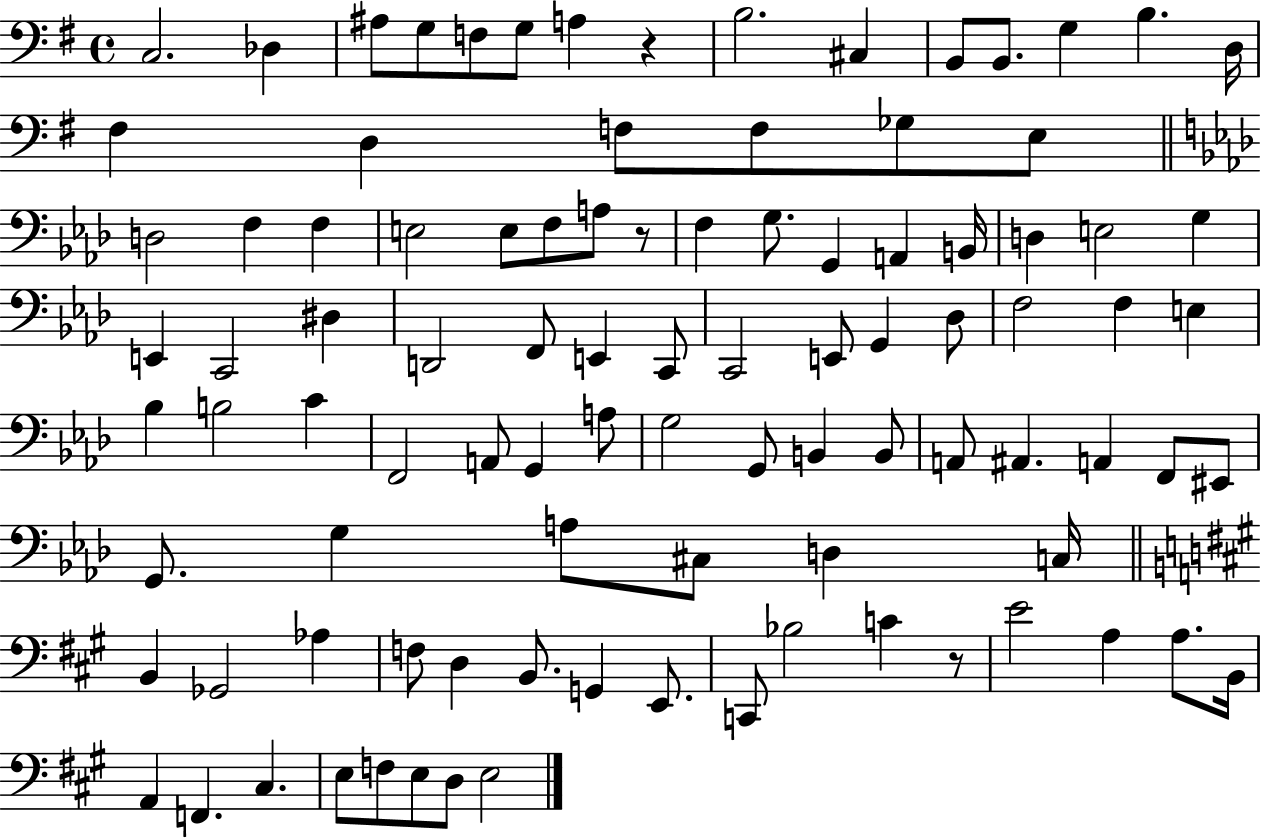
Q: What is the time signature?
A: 4/4